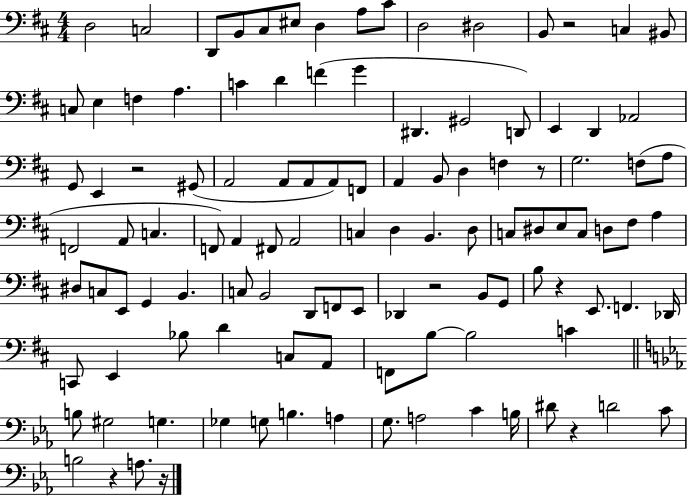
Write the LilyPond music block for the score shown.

{
  \clef bass
  \numericTimeSignature
  \time 4/4
  \key d \major
  d2 c2 | d,8 b,8 cis8 eis8 d4 a8 cis'8 | d2 dis2 | b,8 r2 c4 bis,8 | \break c8 e4 f4 a4. | c'4 d'4 f'4( g'4 | dis,4. gis,2 d,8) | e,4 d,4 aes,2 | \break g,8 e,4 r2 gis,8( | a,2 a,8 a,8 a,8) f,8 | a,4 b,8 d4 f4 r8 | g2. f8( a8 | \break f,2 a,8 c4. | f,8) a,4 fis,8 a,2 | c4 d4 b,4. d8 | c8 dis8 e8 c8 d8 fis8 a4 | \break dis8 c8 e,8 g,4 b,4. | c8 b,2 d,8 f,8 e,8 | des,4 r2 b,8 g,8 | b8 r4 e,8. f,4. des,16 | \break c,8 e,4 bes8 d'4 c8 a,8 | f,8 b8~ b2 c'4 | \bar "||" \break \key ees \major b8 gis2 g4. | ges4 g8 b4. a4 | g8. a2 c'4 b16 | dis'8 r4 d'2 c'8 | \break b2 r4 a8. r16 | \bar "|."
}